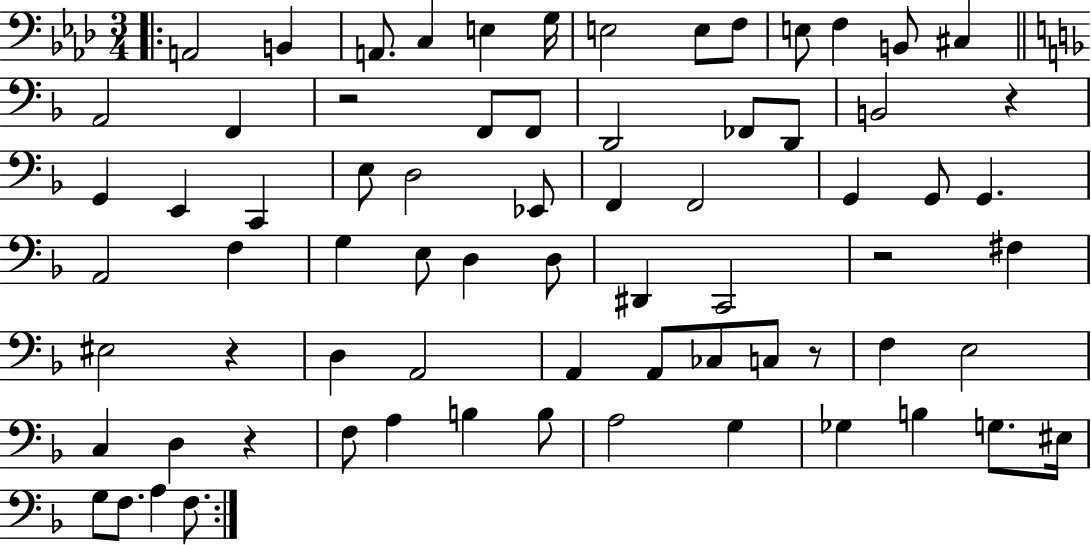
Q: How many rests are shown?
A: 6